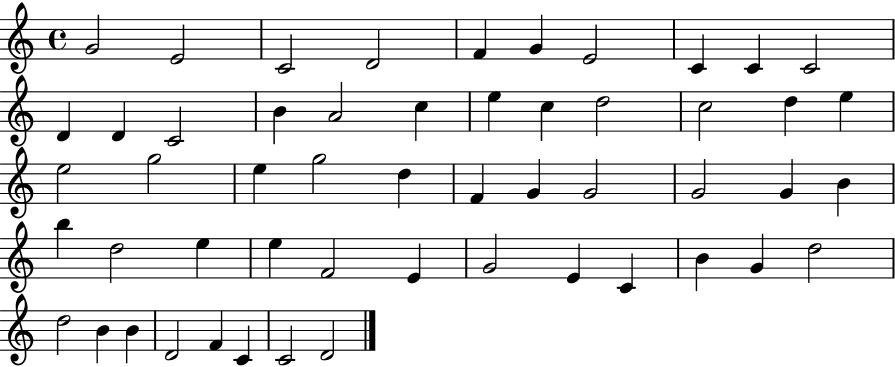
{
  \clef treble
  \time 4/4
  \defaultTimeSignature
  \key c \major
  g'2 e'2 | c'2 d'2 | f'4 g'4 e'2 | c'4 c'4 c'2 | \break d'4 d'4 c'2 | b'4 a'2 c''4 | e''4 c''4 d''2 | c''2 d''4 e''4 | \break e''2 g''2 | e''4 g''2 d''4 | f'4 g'4 g'2 | g'2 g'4 b'4 | \break b''4 d''2 e''4 | e''4 f'2 e'4 | g'2 e'4 c'4 | b'4 g'4 d''2 | \break d''2 b'4 b'4 | d'2 f'4 c'4 | c'2 d'2 | \bar "|."
}